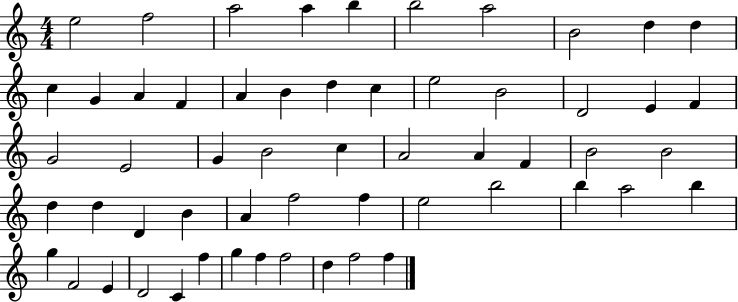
{
  \clef treble
  \numericTimeSignature
  \time 4/4
  \key c \major
  e''2 f''2 | a''2 a''4 b''4 | b''2 a''2 | b'2 d''4 d''4 | \break c''4 g'4 a'4 f'4 | a'4 b'4 d''4 c''4 | e''2 b'2 | d'2 e'4 f'4 | \break g'2 e'2 | g'4 b'2 c''4 | a'2 a'4 f'4 | b'2 b'2 | \break d''4 d''4 d'4 b'4 | a'4 f''2 f''4 | e''2 b''2 | b''4 a''2 b''4 | \break g''4 f'2 e'4 | d'2 c'4 f''4 | g''4 f''4 f''2 | d''4 f''2 f''4 | \break \bar "|."
}